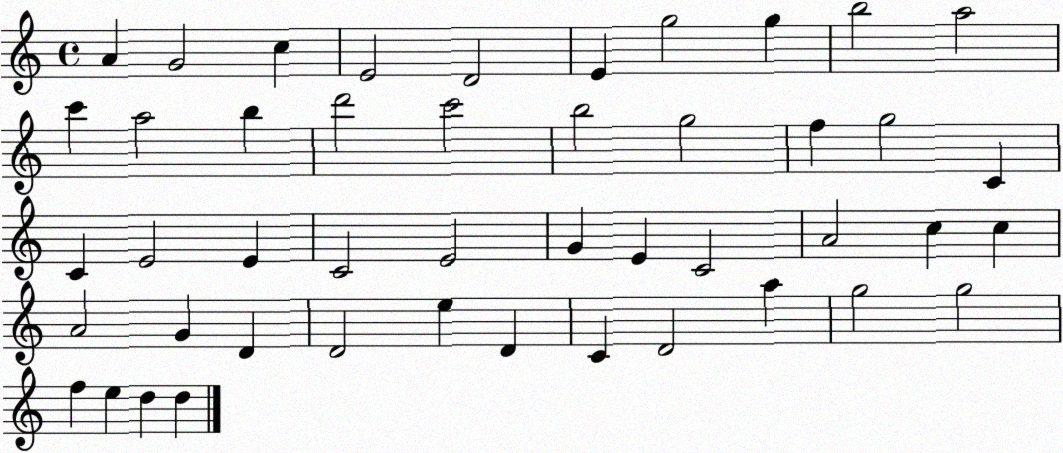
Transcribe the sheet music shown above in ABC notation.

X:1
T:
M:C
L:1/8
K:C
A2 G4 c2 | E4 D4 | E2 g4 g2 | b4 a4 |
c'2 a4 b2 | d'4 c'4 | b4 g4 | f2 g4 C2 |
C2 E4 E2 | C4 E4 | G2 E2 C4 | A4 c2 c2 |
A4 G2 D2 | D4 e2 D2 | C2 D4 a2 | g4 g4 |
f2 e2 d2 d2 |]